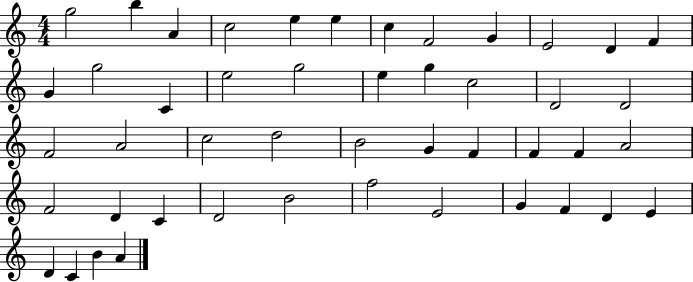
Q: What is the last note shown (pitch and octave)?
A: A4